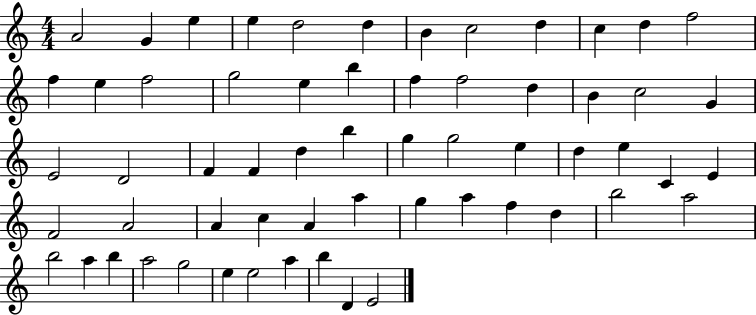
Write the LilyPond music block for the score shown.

{
  \clef treble
  \numericTimeSignature
  \time 4/4
  \key c \major
  a'2 g'4 e''4 | e''4 d''2 d''4 | b'4 c''2 d''4 | c''4 d''4 f''2 | \break f''4 e''4 f''2 | g''2 e''4 b''4 | f''4 f''2 d''4 | b'4 c''2 g'4 | \break e'2 d'2 | f'4 f'4 d''4 b''4 | g''4 g''2 e''4 | d''4 e''4 c'4 e'4 | \break f'2 a'2 | a'4 c''4 a'4 a''4 | g''4 a''4 f''4 d''4 | b''2 a''2 | \break b''2 a''4 b''4 | a''2 g''2 | e''4 e''2 a''4 | b''4 d'4 e'2 | \break \bar "|."
}